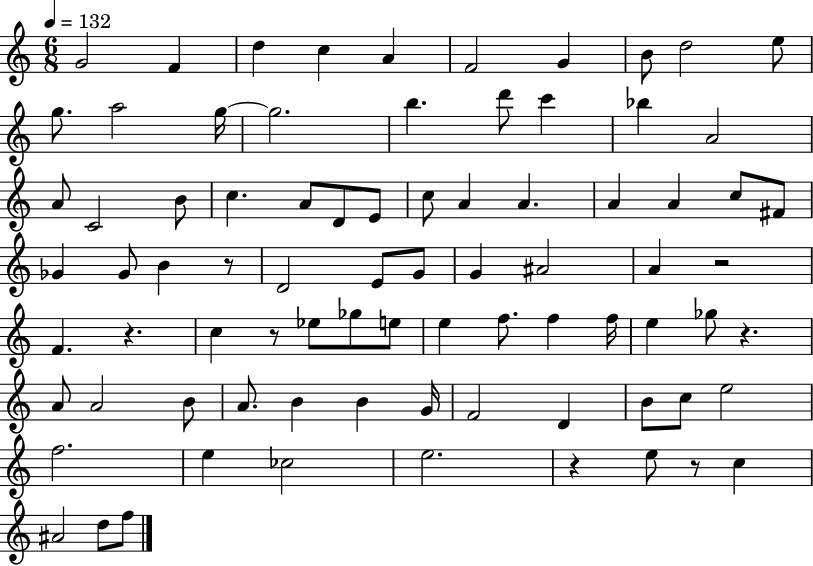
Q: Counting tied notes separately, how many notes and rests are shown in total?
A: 81